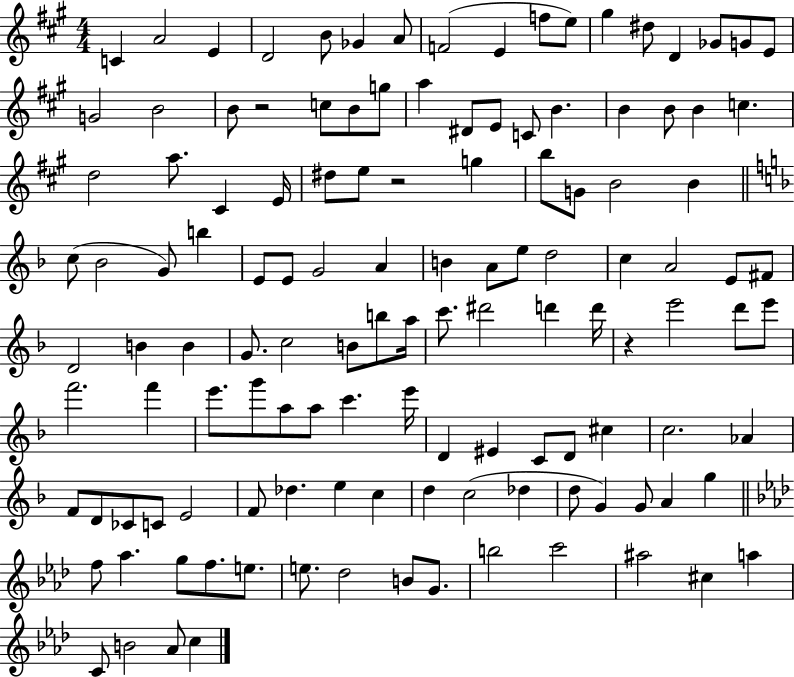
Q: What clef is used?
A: treble